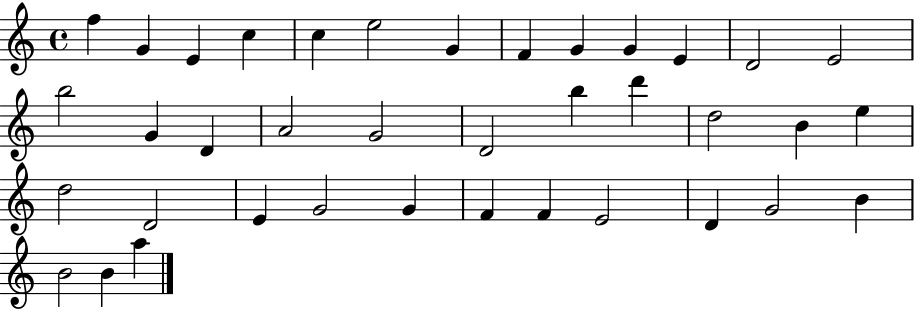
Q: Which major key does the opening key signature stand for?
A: C major